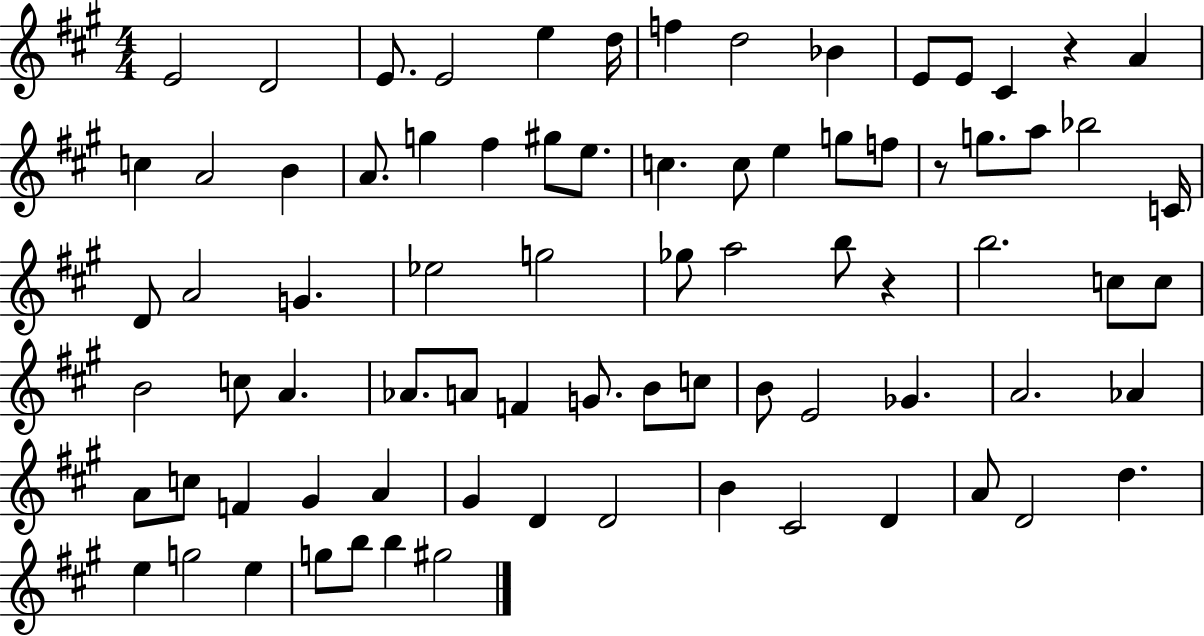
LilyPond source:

{
  \clef treble
  \numericTimeSignature
  \time 4/4
  \key a \major
  e'2 d'2 | e'8. e'2 e''4 d''16 | f''4 d''2 bes'4 | e'8 e'8 cis'4 r4 a'4 | \break c''4 a'2 b'4 | a'8. g''4 fis''4 gis''8 e''8. | c''4. c''8 e''4 g''8 f''8 | r8 g''8. a''8 bes''2 c'16 | \break d'8 a'2 g'4. | ees''2 g''2 | ges''8 a''2 b''8 r4 | b''2. c''8 c''8 | \break b'2 c''8 a'4. | aes'8. a'8 f'4 g'8. b'8 c''8 | b'8 e'2 ges'4. | a'2. aes'4 | \break a'8 c''8 f'4 gis'4 a'4 | gis'4 d'4 d'2 | b'4 cis'2 d'4 | a'8 d'2 d''4. | \break e''4 g''2 e''4 | g''8 b''8 b''4 gis''2 | \bar "|."
}